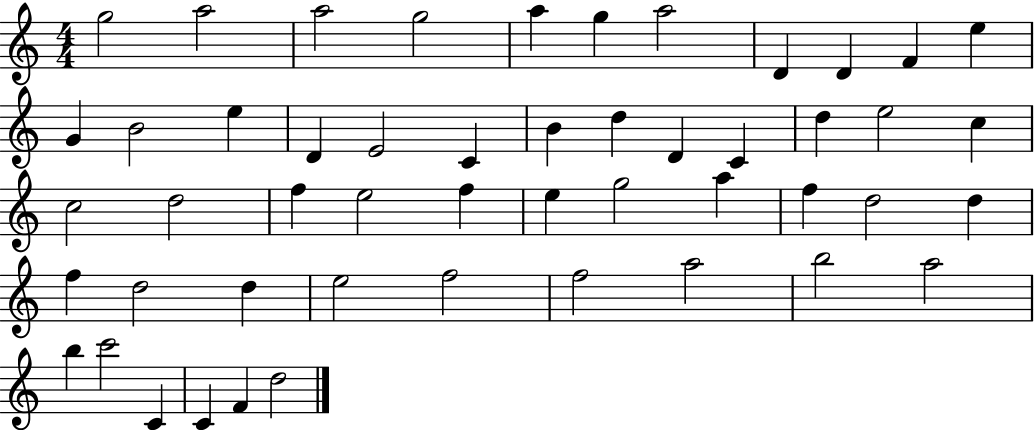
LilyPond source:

{
  \clef treble
  \numericTimeSignature
  \time 4/4
  \key c \major
  g''2 a''2 | a''2 g''2 | a''4 g''4 a''2 | d'4 d'4 f'4 e''4 | \break g'4 b'2 e''4 | d'4 e'2 c'4 | b'4 d''4 d'4 c'4 | d''4 e''2 c''4 | \break c''2 d''2 | f''4 e''2 f''4 | e''4 g''2 a''4 | f''4 d''2 d''4 | \break f''4 d''2 d''4 | e''2 f''2 | f''2 a''2 | b''2 a''2 | \break b''4 c'''2 c'4 | c'4 f'4 d''2 | \bar "|."
}